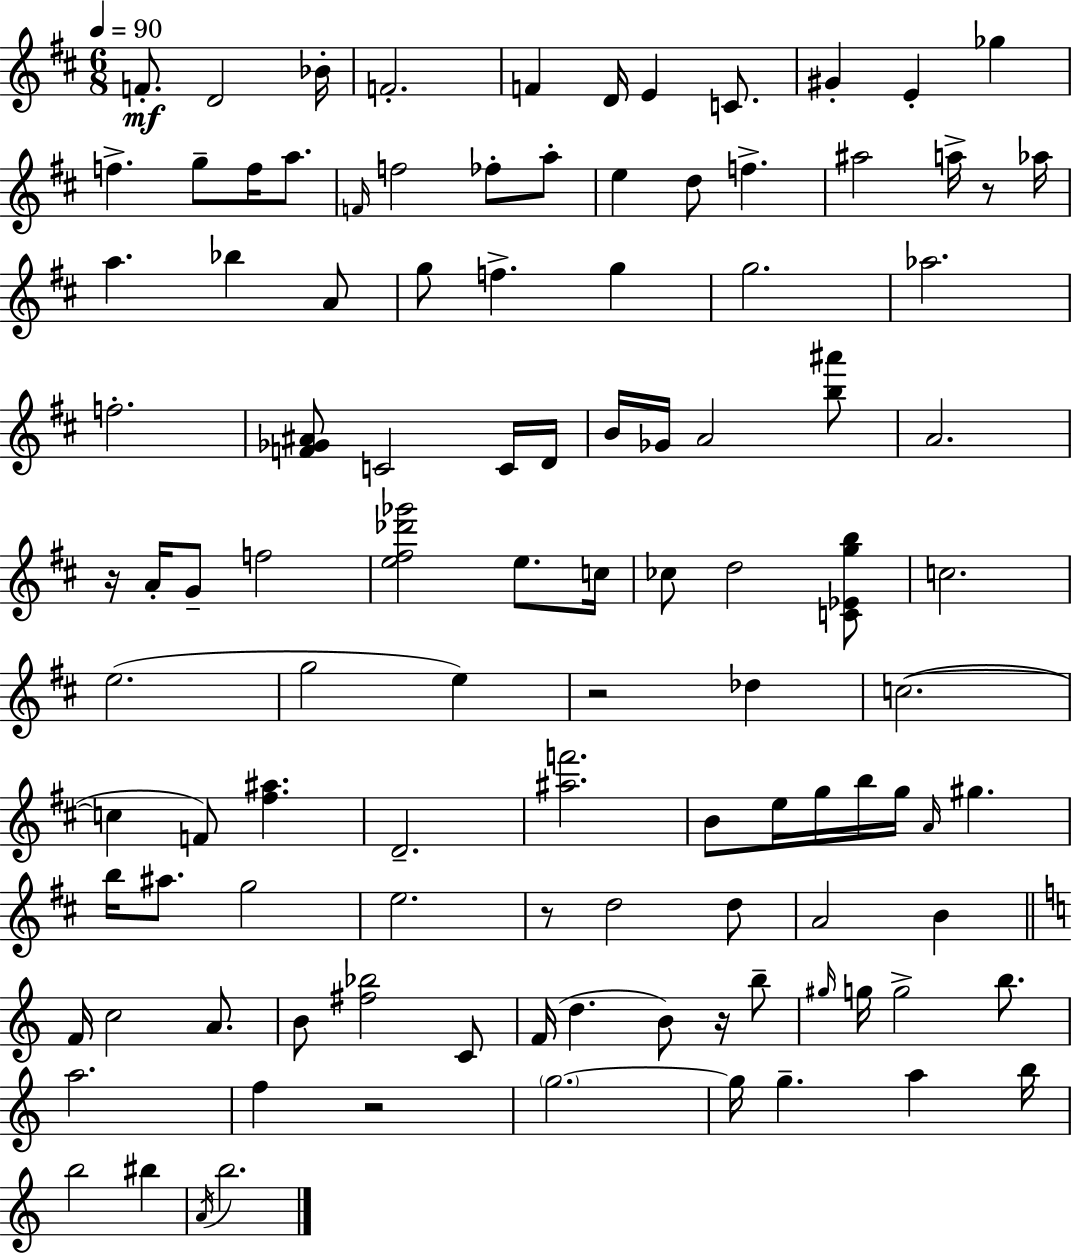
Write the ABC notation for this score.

X:1
T:
M:6/8
L:1/8
Q:1/4=90
K:D
!mf!.=F3/2 D4 ._B/2 | .=F6 | =F2 D/2 E2 =C3/2 | .^G2 .E2 _g2 |
!accent!=f3 !tenuto!g =f/2 a3/2 | {=F/2} =f4 ._f .a | e2 d !accent!=f3 | ^a4 !accent!=a/2 z _a/2 |
a3 _b2 A | g !accent!=f3 g2 | g6 | _a6 |
.=f6 | [=F_G^A] =C4 =C/2 D/2 | B/2 _G/2 A4 [b^a'] | A6 |
z/2 .A/2 !tenuto!G =f4 | [ef_d'_g']4 e3/2 =c/2 | _c d4 [=C_Egb] | =c6 |
(e6 | g4 e2) | z4 _d2 | (=c6- |
=c2 =F) [^f^a]3 | !tenuto!D6 | [^a=f']6 | B e/2 g/2 b/2 g/2 {A/2} ^g3 |
b/2 ^a3/2 g4 | e6 | z d4 d | A4 B2 ||
K:Am
F/2 c4 A3/2 | B [^f_b]4 C | (F/2 d3 B) z/2 !tenuto!b | {^g/2} =g/2 !accent!=g4 b3/2 |
a6 | f2 z4 | g6- | g/2 !tenuto!g3 a2 b/2 |
b4 ^b2 | {/A/2} b6 |]